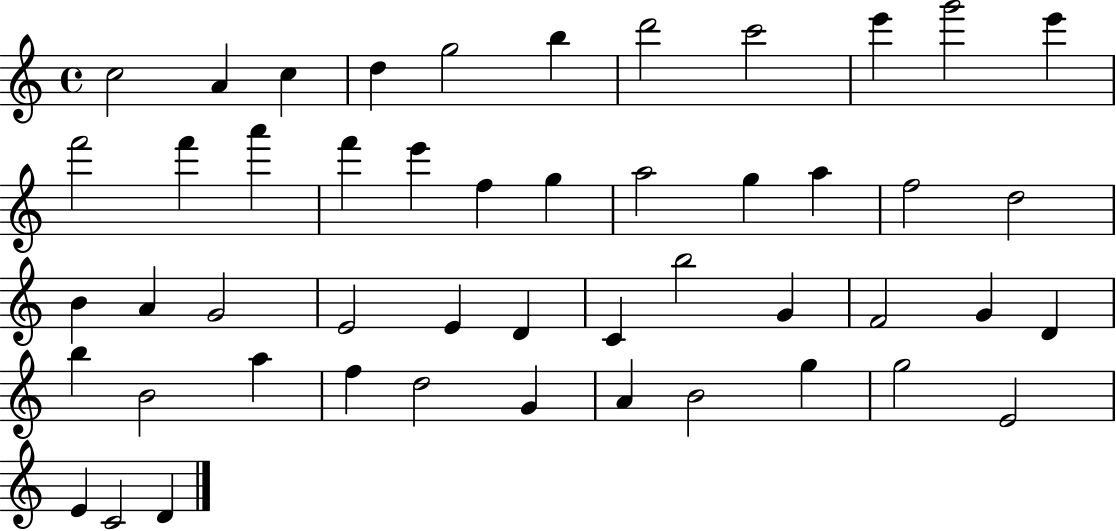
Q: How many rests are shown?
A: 0